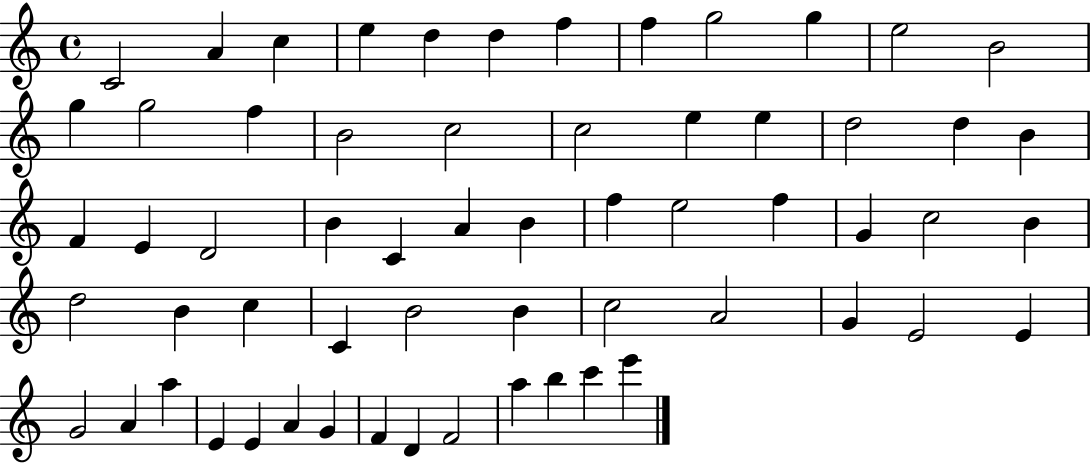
C4/h A4/q C5/q E5/q D5/q D5/q F5/q F5/q G5/h G5/q E5/h B4/h G5/q G5/h F5/q B4/h C5/h C5/h E5/q E5/q D5/h D5/q B4/q F4/q E4/q D4/h B4/q C4/q A4/q B4/q F5/q E5/h F5/q G4/q C5/h B4/q D5/h B4/q C5/q C4/q B4/h B4/q C5/h A4/h G4/q E4/h E4/q G4/h A4/q A5/q E4/q E4/q A4/q G4/q F4/q D4/q F4/h A5/q B5/q C6/q E6/q